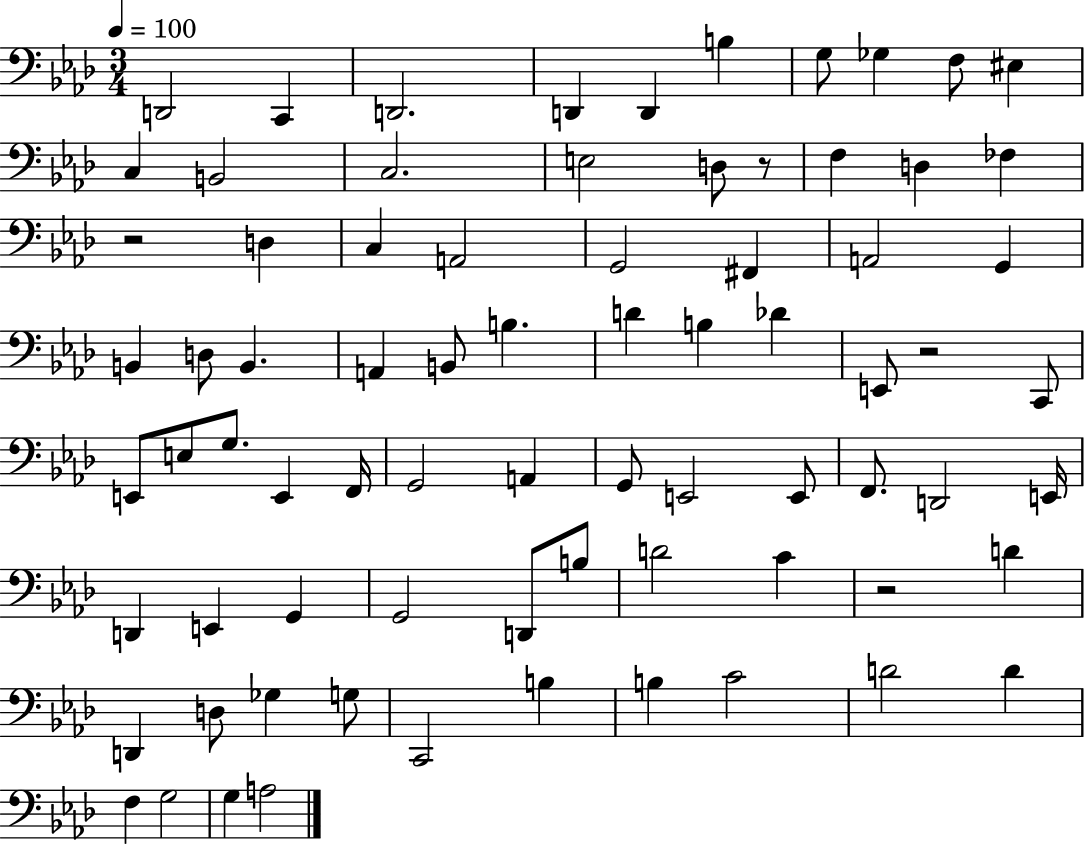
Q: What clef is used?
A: bass